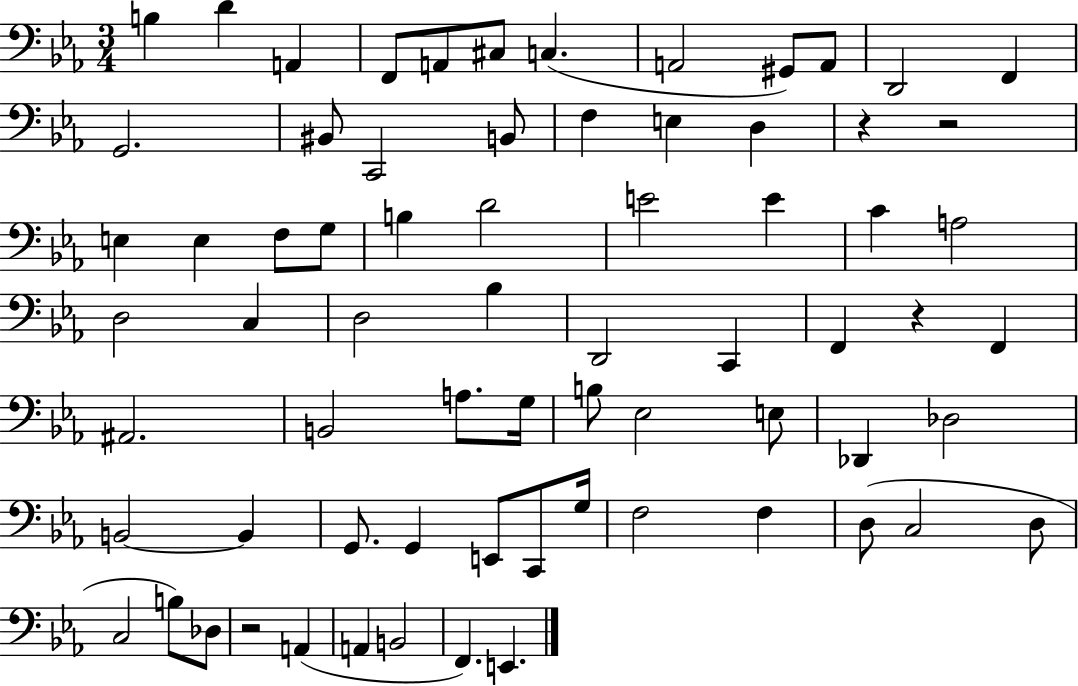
B3/q D4/q A2/q F2/e A2/e C#3/e C3/q. A2/h G#2/e A2/e D2/h F2/q G2/h. B#2/e C2/h B2/e F3/q E3/q D3/q R/q R/h E3/q E3/q F3/e G3/e B3/q D4/h E4/h E4/q C4/q A3/h D3/h C3/q D3/h Bb3/q D2/h C2/q F2/q R/q F2/q A#2/h. B2/h A3/e. G3/s B3/e Eb3/h E3/e Db2/q Db3/h B2/h B2/q G2/e. G2/q E2/e C2/e G3/s F3/h F3/q D3/e C3/h D3/e C3/h B3/e Db3/e R/h A2/q A2/q B2/h F2/q. E2/q.